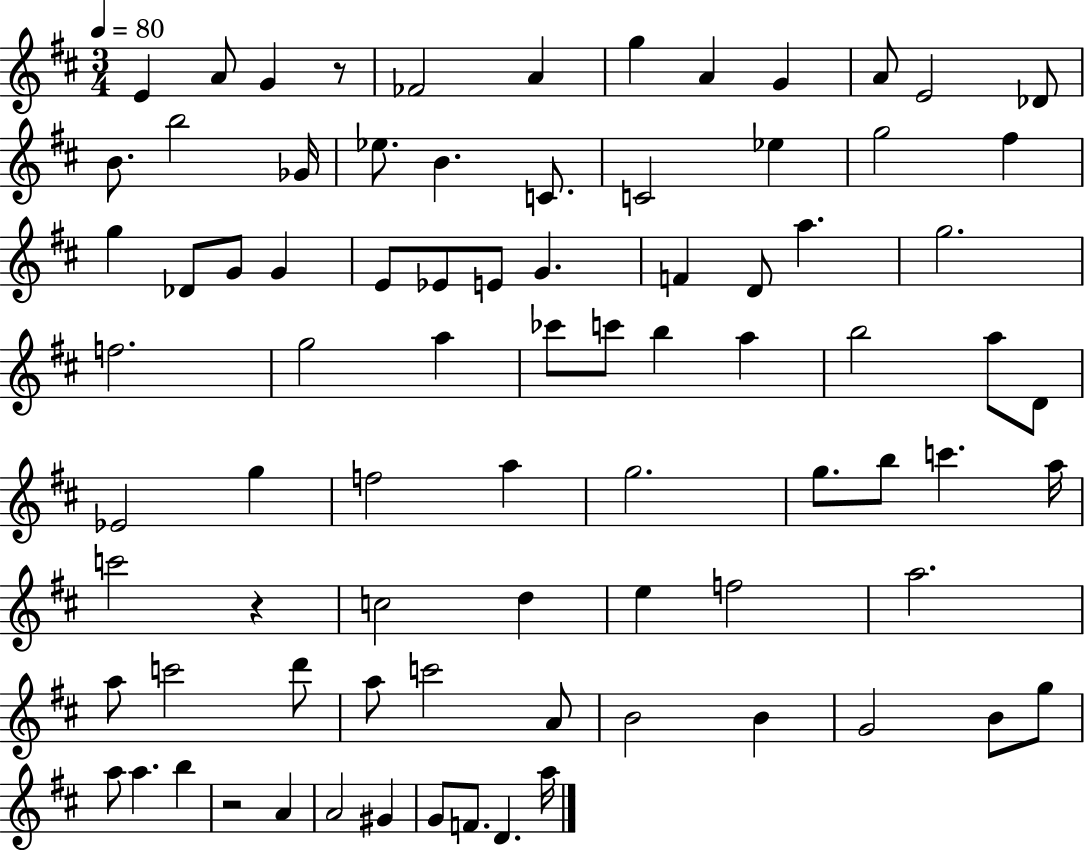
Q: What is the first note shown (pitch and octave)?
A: E4